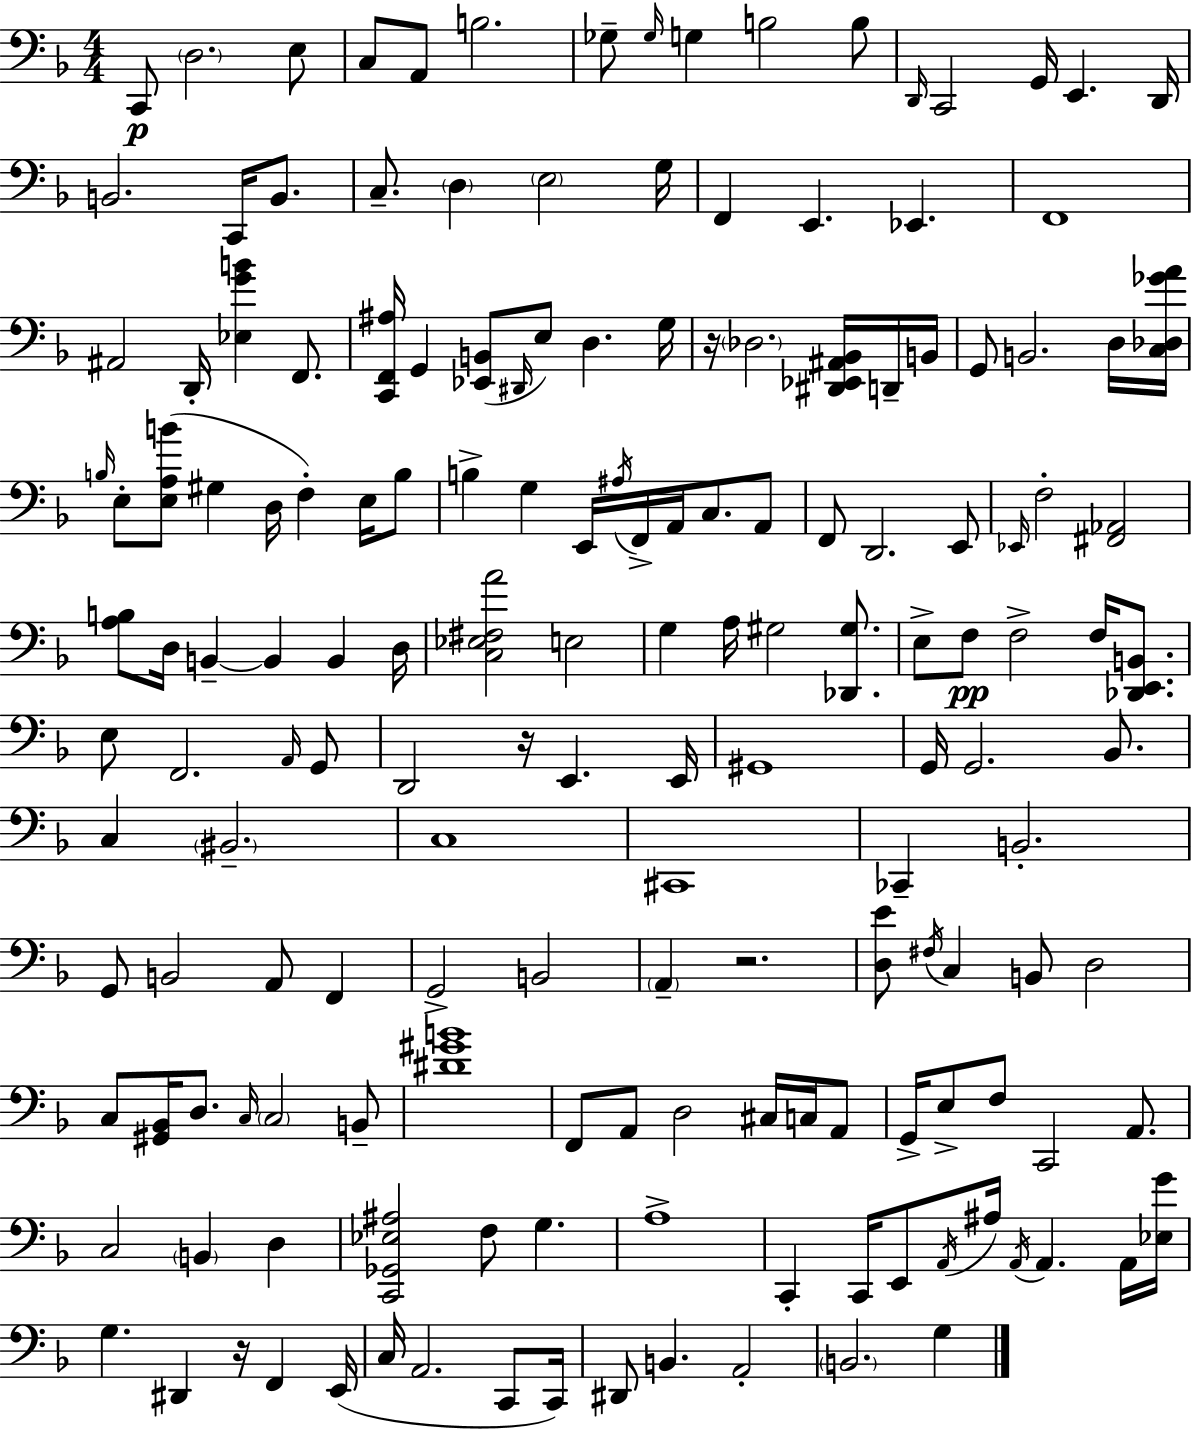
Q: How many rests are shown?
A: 4